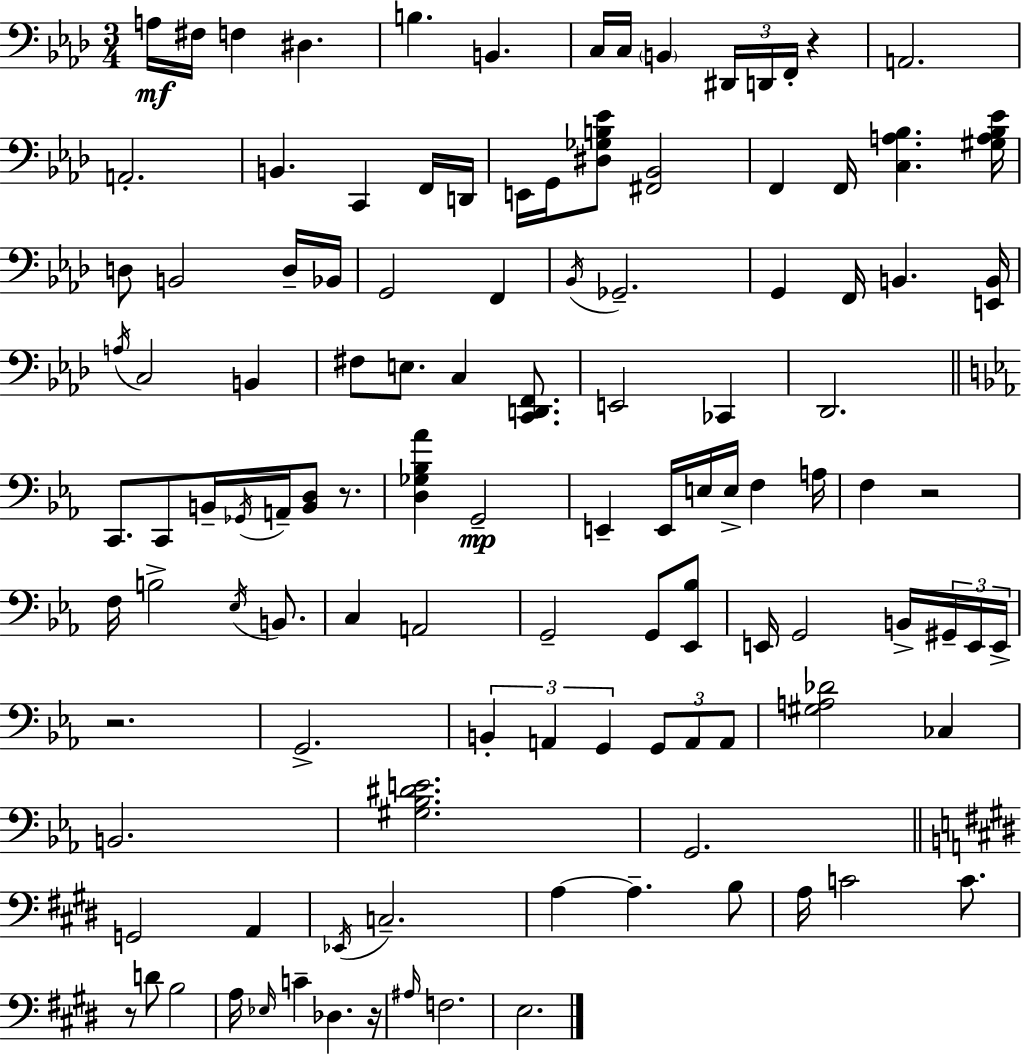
A3/s F#3/s F3/q D#3/q. B3/q. B2/q. C3/s C3/s B2/q 3(D#2/s D2/s F2/s) R/q A2/h. A2/h. B2/q. C2/q F2/s D2/s E2/s G2/s [D#3,Gb3,B3,Eb4]/e [F#2,Bb2]/h F2/q F2/s [C3,A3,Bb3]/q. [G#3,A3,Bb3,Eb4]/s D3/e B2/h D3/s Bb2/s G2/h F2/q {Bb2/s} Gb2/h. G2/q F2/s B2/q. [E2,B2]/s {A3/s} C3/h B2/q F#3/e E3/e. C3/q [C2,D2,F2]/e. E2/h Cb2/q Db2/h. C2/e. C2/e B2/s {Gb2/s} A2/s [B2,D3]/e R/e. [D3,Gb3,Bb3,Ab4]/q G2/h E2/q E2/s E3/s E3/s F3/q A3/s F3/q R/h F3/s B3/h {Eb3/s} B2/e. C3/q A2/h G2/h G2/e [Eb2,Bb3]/e E2/s G2/h B2/s 3(G#2/s E2/s E2/s) R/h. G2/h. 3(B2/q A2/q G2/q) 3(G2/e A2/e A2/e) [G#3,A3,Db4]/h Cb3/q B2/h. [G#3,Bb3,D#4,E4]/h. G2/h. G2/h A2/q {Eb2/s} C3/h. A3/q A3/q. B3/e A3/s C4/h C4/e. R/e D4/e B3/h A3/s {Eb3/s} C4/q Db3/q. R/s {A#3/s} F3/h. E3/h.